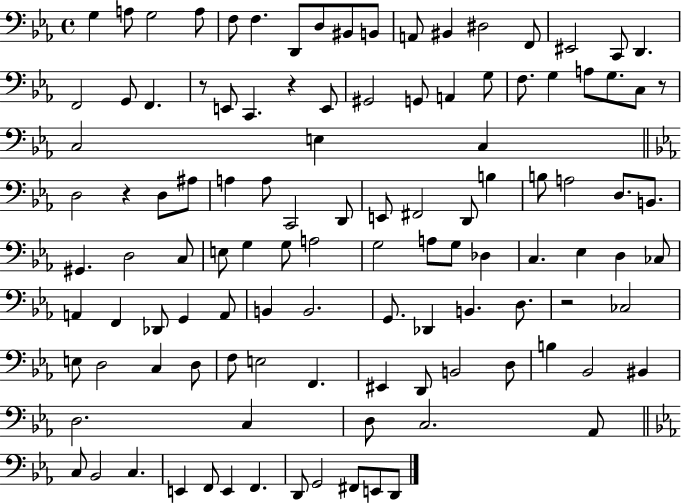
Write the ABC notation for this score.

X:1
T:
M:C
L:1/8
K:Eb clef=bass
G,2 =A, G,4 =A, | F, F,3 D,, D, ^B,, =B,, | =A,, ^B,,2 ^D,4 F,, | ^E,,4 C,, D,,3 |
F,,4 G,, F,,3 | z =E,, C,,3 z2 =E,, | ^G,,4 =G,, =A,,2 =G, | F,3/2 G,2 =A, G,3/2 C, z |
C,4 =E,2 C,2 ||
K:Eb clef=bass
D,4 z2 D, ^A, | =A,2 =A, C,,4 D,, | =E,, ^F,,4 D,, =B,2 | =B, =A,4 D,3/2 =B,,3/2 |
^G,,3 D,4 C, | =E, G,2 G, =A,4 | G,4 =A, G, _D,2 | C,3 E,2 D,2 _C, |
=A,,2 F,,2 _D,, G,,2 =A,, | =B,,2 =B,,6 | G,,3/2 _D,,2 =B,,3 =D,3/2 | z4 _C,4 |
=E, D,4 C,2 D, | F, =E,4 F,,3 | ^E,,2 D,, =B,,4 D, | =B,2 _B,,4 ^B,,2 |
D,6 C,2 | D, C,6 A,, ||
K:Cm clef=bass
C, B,,4 C,3 | =E,,2 F,, =E,,2 F,,3 | D,, G,,4 ^F,, =E,, D,, |]